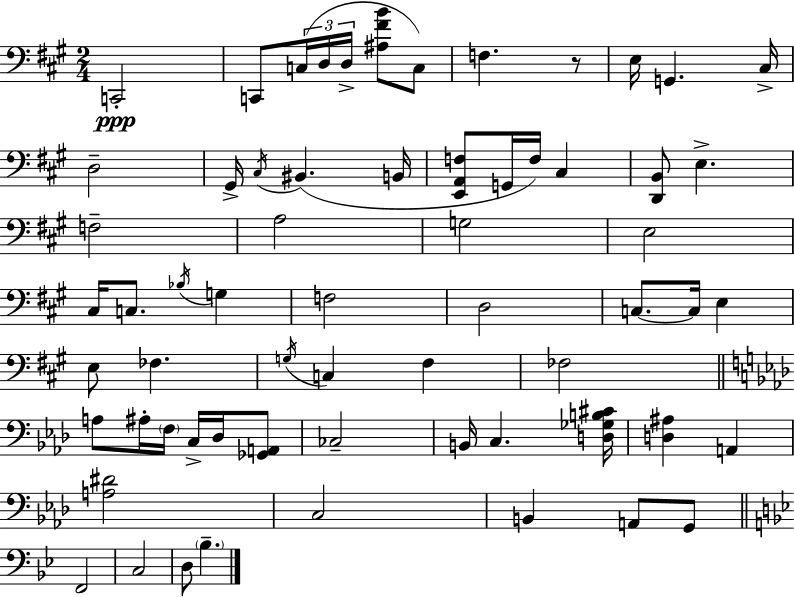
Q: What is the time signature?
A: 2/4